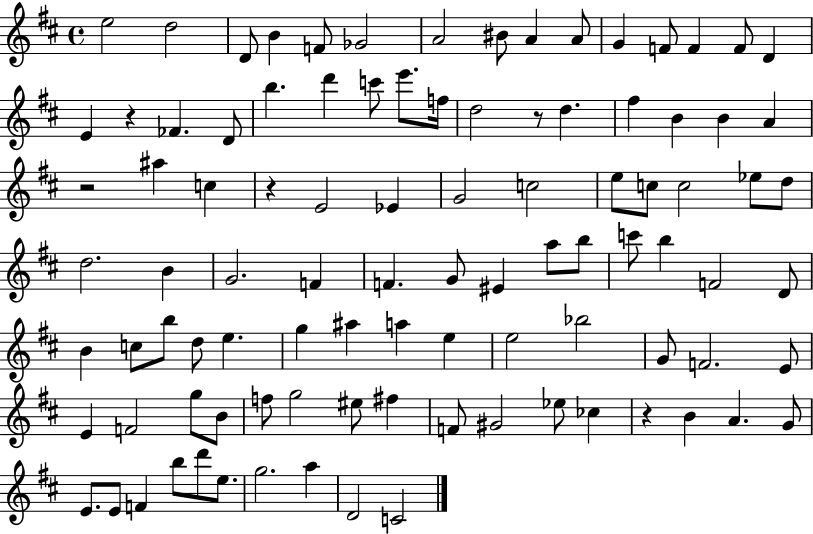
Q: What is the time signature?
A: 4/4